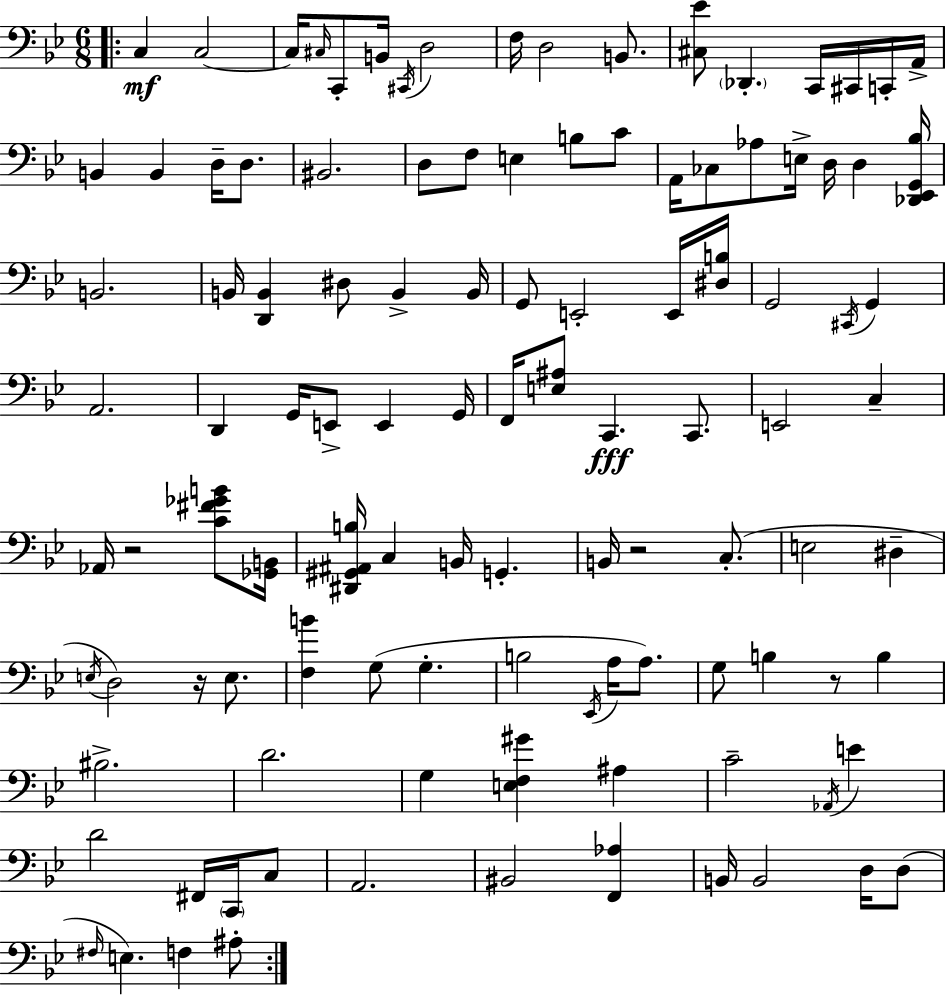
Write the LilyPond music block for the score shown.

{
  \clef bass
  \numericTimeSignature
  \time 6/8
  \key g \minor
  \repeat volta 2 { \bar ".|:" c4\mf c2~ | c16 \grace { cis16 } c,8-. b,16 \acciaccatura { cis,16 } d2 | f16 d2 b,8. | <cis ees'>8 \parenthesize des,4.-. c,16 cis,16 c,16-. a,16-> | \break b,4 b,4 d16-- d8. | bis,2. | d8 f8 e4 b8 c'8 | a,16 ces8 aes8 e16-> d16 d4 <des, ees, g, bes>16 | \break b,2. | b,16 <d, b,>4 dis8 b,4-> b,16 | g,8 e,2-. e,16 <dis b>16 | g,2 \acciaccatura { cis,16 } g,4 | \break a,2. | d,4 g,16 e,8-> e,4 g,16 | f,16 <e ais>8 c,4.\fff c,8. | e,2 c4-- | \break aes,16 r2 <c' fis' ges' b'>8 <ges, b,>16 | <dis, gis, ais, b>16 c4 b,16 g,4.-. | b,16 r2 c8.-.( | e2 dis4-- | \break \acciaccatura { e16 } d2) r16 e8. | <f b'>4 g8( g4.-. | b2 \acciaccatura { ees,16 } a16 a8.) | g8 b4 r8 b4 | \break bis2.-> | d'2. | g4 <e f gis'>4 ais4 | c'2-- \acciaccatura { aes,16 } e'4 | \break d'2 fis,16 \parenthesize c,16 c8 | a,2. | bis,2 <f, aes>4 | b,16 b,2 d16 d8( | \break \grace { fis16 } e4.) f4 ais8-. | }
}